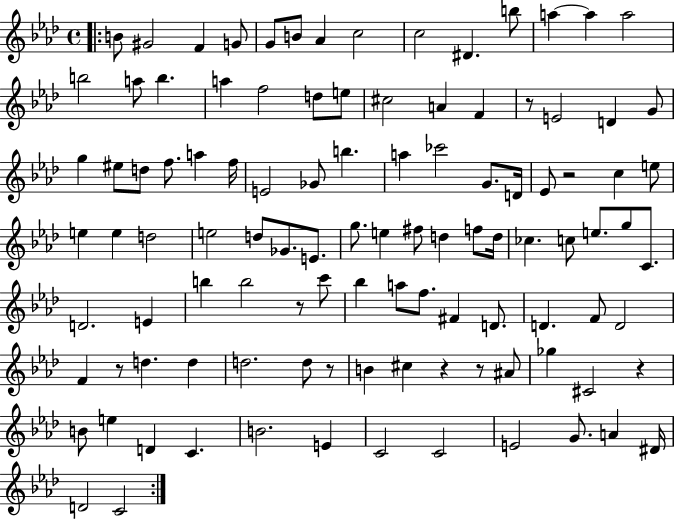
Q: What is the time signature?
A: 4/4